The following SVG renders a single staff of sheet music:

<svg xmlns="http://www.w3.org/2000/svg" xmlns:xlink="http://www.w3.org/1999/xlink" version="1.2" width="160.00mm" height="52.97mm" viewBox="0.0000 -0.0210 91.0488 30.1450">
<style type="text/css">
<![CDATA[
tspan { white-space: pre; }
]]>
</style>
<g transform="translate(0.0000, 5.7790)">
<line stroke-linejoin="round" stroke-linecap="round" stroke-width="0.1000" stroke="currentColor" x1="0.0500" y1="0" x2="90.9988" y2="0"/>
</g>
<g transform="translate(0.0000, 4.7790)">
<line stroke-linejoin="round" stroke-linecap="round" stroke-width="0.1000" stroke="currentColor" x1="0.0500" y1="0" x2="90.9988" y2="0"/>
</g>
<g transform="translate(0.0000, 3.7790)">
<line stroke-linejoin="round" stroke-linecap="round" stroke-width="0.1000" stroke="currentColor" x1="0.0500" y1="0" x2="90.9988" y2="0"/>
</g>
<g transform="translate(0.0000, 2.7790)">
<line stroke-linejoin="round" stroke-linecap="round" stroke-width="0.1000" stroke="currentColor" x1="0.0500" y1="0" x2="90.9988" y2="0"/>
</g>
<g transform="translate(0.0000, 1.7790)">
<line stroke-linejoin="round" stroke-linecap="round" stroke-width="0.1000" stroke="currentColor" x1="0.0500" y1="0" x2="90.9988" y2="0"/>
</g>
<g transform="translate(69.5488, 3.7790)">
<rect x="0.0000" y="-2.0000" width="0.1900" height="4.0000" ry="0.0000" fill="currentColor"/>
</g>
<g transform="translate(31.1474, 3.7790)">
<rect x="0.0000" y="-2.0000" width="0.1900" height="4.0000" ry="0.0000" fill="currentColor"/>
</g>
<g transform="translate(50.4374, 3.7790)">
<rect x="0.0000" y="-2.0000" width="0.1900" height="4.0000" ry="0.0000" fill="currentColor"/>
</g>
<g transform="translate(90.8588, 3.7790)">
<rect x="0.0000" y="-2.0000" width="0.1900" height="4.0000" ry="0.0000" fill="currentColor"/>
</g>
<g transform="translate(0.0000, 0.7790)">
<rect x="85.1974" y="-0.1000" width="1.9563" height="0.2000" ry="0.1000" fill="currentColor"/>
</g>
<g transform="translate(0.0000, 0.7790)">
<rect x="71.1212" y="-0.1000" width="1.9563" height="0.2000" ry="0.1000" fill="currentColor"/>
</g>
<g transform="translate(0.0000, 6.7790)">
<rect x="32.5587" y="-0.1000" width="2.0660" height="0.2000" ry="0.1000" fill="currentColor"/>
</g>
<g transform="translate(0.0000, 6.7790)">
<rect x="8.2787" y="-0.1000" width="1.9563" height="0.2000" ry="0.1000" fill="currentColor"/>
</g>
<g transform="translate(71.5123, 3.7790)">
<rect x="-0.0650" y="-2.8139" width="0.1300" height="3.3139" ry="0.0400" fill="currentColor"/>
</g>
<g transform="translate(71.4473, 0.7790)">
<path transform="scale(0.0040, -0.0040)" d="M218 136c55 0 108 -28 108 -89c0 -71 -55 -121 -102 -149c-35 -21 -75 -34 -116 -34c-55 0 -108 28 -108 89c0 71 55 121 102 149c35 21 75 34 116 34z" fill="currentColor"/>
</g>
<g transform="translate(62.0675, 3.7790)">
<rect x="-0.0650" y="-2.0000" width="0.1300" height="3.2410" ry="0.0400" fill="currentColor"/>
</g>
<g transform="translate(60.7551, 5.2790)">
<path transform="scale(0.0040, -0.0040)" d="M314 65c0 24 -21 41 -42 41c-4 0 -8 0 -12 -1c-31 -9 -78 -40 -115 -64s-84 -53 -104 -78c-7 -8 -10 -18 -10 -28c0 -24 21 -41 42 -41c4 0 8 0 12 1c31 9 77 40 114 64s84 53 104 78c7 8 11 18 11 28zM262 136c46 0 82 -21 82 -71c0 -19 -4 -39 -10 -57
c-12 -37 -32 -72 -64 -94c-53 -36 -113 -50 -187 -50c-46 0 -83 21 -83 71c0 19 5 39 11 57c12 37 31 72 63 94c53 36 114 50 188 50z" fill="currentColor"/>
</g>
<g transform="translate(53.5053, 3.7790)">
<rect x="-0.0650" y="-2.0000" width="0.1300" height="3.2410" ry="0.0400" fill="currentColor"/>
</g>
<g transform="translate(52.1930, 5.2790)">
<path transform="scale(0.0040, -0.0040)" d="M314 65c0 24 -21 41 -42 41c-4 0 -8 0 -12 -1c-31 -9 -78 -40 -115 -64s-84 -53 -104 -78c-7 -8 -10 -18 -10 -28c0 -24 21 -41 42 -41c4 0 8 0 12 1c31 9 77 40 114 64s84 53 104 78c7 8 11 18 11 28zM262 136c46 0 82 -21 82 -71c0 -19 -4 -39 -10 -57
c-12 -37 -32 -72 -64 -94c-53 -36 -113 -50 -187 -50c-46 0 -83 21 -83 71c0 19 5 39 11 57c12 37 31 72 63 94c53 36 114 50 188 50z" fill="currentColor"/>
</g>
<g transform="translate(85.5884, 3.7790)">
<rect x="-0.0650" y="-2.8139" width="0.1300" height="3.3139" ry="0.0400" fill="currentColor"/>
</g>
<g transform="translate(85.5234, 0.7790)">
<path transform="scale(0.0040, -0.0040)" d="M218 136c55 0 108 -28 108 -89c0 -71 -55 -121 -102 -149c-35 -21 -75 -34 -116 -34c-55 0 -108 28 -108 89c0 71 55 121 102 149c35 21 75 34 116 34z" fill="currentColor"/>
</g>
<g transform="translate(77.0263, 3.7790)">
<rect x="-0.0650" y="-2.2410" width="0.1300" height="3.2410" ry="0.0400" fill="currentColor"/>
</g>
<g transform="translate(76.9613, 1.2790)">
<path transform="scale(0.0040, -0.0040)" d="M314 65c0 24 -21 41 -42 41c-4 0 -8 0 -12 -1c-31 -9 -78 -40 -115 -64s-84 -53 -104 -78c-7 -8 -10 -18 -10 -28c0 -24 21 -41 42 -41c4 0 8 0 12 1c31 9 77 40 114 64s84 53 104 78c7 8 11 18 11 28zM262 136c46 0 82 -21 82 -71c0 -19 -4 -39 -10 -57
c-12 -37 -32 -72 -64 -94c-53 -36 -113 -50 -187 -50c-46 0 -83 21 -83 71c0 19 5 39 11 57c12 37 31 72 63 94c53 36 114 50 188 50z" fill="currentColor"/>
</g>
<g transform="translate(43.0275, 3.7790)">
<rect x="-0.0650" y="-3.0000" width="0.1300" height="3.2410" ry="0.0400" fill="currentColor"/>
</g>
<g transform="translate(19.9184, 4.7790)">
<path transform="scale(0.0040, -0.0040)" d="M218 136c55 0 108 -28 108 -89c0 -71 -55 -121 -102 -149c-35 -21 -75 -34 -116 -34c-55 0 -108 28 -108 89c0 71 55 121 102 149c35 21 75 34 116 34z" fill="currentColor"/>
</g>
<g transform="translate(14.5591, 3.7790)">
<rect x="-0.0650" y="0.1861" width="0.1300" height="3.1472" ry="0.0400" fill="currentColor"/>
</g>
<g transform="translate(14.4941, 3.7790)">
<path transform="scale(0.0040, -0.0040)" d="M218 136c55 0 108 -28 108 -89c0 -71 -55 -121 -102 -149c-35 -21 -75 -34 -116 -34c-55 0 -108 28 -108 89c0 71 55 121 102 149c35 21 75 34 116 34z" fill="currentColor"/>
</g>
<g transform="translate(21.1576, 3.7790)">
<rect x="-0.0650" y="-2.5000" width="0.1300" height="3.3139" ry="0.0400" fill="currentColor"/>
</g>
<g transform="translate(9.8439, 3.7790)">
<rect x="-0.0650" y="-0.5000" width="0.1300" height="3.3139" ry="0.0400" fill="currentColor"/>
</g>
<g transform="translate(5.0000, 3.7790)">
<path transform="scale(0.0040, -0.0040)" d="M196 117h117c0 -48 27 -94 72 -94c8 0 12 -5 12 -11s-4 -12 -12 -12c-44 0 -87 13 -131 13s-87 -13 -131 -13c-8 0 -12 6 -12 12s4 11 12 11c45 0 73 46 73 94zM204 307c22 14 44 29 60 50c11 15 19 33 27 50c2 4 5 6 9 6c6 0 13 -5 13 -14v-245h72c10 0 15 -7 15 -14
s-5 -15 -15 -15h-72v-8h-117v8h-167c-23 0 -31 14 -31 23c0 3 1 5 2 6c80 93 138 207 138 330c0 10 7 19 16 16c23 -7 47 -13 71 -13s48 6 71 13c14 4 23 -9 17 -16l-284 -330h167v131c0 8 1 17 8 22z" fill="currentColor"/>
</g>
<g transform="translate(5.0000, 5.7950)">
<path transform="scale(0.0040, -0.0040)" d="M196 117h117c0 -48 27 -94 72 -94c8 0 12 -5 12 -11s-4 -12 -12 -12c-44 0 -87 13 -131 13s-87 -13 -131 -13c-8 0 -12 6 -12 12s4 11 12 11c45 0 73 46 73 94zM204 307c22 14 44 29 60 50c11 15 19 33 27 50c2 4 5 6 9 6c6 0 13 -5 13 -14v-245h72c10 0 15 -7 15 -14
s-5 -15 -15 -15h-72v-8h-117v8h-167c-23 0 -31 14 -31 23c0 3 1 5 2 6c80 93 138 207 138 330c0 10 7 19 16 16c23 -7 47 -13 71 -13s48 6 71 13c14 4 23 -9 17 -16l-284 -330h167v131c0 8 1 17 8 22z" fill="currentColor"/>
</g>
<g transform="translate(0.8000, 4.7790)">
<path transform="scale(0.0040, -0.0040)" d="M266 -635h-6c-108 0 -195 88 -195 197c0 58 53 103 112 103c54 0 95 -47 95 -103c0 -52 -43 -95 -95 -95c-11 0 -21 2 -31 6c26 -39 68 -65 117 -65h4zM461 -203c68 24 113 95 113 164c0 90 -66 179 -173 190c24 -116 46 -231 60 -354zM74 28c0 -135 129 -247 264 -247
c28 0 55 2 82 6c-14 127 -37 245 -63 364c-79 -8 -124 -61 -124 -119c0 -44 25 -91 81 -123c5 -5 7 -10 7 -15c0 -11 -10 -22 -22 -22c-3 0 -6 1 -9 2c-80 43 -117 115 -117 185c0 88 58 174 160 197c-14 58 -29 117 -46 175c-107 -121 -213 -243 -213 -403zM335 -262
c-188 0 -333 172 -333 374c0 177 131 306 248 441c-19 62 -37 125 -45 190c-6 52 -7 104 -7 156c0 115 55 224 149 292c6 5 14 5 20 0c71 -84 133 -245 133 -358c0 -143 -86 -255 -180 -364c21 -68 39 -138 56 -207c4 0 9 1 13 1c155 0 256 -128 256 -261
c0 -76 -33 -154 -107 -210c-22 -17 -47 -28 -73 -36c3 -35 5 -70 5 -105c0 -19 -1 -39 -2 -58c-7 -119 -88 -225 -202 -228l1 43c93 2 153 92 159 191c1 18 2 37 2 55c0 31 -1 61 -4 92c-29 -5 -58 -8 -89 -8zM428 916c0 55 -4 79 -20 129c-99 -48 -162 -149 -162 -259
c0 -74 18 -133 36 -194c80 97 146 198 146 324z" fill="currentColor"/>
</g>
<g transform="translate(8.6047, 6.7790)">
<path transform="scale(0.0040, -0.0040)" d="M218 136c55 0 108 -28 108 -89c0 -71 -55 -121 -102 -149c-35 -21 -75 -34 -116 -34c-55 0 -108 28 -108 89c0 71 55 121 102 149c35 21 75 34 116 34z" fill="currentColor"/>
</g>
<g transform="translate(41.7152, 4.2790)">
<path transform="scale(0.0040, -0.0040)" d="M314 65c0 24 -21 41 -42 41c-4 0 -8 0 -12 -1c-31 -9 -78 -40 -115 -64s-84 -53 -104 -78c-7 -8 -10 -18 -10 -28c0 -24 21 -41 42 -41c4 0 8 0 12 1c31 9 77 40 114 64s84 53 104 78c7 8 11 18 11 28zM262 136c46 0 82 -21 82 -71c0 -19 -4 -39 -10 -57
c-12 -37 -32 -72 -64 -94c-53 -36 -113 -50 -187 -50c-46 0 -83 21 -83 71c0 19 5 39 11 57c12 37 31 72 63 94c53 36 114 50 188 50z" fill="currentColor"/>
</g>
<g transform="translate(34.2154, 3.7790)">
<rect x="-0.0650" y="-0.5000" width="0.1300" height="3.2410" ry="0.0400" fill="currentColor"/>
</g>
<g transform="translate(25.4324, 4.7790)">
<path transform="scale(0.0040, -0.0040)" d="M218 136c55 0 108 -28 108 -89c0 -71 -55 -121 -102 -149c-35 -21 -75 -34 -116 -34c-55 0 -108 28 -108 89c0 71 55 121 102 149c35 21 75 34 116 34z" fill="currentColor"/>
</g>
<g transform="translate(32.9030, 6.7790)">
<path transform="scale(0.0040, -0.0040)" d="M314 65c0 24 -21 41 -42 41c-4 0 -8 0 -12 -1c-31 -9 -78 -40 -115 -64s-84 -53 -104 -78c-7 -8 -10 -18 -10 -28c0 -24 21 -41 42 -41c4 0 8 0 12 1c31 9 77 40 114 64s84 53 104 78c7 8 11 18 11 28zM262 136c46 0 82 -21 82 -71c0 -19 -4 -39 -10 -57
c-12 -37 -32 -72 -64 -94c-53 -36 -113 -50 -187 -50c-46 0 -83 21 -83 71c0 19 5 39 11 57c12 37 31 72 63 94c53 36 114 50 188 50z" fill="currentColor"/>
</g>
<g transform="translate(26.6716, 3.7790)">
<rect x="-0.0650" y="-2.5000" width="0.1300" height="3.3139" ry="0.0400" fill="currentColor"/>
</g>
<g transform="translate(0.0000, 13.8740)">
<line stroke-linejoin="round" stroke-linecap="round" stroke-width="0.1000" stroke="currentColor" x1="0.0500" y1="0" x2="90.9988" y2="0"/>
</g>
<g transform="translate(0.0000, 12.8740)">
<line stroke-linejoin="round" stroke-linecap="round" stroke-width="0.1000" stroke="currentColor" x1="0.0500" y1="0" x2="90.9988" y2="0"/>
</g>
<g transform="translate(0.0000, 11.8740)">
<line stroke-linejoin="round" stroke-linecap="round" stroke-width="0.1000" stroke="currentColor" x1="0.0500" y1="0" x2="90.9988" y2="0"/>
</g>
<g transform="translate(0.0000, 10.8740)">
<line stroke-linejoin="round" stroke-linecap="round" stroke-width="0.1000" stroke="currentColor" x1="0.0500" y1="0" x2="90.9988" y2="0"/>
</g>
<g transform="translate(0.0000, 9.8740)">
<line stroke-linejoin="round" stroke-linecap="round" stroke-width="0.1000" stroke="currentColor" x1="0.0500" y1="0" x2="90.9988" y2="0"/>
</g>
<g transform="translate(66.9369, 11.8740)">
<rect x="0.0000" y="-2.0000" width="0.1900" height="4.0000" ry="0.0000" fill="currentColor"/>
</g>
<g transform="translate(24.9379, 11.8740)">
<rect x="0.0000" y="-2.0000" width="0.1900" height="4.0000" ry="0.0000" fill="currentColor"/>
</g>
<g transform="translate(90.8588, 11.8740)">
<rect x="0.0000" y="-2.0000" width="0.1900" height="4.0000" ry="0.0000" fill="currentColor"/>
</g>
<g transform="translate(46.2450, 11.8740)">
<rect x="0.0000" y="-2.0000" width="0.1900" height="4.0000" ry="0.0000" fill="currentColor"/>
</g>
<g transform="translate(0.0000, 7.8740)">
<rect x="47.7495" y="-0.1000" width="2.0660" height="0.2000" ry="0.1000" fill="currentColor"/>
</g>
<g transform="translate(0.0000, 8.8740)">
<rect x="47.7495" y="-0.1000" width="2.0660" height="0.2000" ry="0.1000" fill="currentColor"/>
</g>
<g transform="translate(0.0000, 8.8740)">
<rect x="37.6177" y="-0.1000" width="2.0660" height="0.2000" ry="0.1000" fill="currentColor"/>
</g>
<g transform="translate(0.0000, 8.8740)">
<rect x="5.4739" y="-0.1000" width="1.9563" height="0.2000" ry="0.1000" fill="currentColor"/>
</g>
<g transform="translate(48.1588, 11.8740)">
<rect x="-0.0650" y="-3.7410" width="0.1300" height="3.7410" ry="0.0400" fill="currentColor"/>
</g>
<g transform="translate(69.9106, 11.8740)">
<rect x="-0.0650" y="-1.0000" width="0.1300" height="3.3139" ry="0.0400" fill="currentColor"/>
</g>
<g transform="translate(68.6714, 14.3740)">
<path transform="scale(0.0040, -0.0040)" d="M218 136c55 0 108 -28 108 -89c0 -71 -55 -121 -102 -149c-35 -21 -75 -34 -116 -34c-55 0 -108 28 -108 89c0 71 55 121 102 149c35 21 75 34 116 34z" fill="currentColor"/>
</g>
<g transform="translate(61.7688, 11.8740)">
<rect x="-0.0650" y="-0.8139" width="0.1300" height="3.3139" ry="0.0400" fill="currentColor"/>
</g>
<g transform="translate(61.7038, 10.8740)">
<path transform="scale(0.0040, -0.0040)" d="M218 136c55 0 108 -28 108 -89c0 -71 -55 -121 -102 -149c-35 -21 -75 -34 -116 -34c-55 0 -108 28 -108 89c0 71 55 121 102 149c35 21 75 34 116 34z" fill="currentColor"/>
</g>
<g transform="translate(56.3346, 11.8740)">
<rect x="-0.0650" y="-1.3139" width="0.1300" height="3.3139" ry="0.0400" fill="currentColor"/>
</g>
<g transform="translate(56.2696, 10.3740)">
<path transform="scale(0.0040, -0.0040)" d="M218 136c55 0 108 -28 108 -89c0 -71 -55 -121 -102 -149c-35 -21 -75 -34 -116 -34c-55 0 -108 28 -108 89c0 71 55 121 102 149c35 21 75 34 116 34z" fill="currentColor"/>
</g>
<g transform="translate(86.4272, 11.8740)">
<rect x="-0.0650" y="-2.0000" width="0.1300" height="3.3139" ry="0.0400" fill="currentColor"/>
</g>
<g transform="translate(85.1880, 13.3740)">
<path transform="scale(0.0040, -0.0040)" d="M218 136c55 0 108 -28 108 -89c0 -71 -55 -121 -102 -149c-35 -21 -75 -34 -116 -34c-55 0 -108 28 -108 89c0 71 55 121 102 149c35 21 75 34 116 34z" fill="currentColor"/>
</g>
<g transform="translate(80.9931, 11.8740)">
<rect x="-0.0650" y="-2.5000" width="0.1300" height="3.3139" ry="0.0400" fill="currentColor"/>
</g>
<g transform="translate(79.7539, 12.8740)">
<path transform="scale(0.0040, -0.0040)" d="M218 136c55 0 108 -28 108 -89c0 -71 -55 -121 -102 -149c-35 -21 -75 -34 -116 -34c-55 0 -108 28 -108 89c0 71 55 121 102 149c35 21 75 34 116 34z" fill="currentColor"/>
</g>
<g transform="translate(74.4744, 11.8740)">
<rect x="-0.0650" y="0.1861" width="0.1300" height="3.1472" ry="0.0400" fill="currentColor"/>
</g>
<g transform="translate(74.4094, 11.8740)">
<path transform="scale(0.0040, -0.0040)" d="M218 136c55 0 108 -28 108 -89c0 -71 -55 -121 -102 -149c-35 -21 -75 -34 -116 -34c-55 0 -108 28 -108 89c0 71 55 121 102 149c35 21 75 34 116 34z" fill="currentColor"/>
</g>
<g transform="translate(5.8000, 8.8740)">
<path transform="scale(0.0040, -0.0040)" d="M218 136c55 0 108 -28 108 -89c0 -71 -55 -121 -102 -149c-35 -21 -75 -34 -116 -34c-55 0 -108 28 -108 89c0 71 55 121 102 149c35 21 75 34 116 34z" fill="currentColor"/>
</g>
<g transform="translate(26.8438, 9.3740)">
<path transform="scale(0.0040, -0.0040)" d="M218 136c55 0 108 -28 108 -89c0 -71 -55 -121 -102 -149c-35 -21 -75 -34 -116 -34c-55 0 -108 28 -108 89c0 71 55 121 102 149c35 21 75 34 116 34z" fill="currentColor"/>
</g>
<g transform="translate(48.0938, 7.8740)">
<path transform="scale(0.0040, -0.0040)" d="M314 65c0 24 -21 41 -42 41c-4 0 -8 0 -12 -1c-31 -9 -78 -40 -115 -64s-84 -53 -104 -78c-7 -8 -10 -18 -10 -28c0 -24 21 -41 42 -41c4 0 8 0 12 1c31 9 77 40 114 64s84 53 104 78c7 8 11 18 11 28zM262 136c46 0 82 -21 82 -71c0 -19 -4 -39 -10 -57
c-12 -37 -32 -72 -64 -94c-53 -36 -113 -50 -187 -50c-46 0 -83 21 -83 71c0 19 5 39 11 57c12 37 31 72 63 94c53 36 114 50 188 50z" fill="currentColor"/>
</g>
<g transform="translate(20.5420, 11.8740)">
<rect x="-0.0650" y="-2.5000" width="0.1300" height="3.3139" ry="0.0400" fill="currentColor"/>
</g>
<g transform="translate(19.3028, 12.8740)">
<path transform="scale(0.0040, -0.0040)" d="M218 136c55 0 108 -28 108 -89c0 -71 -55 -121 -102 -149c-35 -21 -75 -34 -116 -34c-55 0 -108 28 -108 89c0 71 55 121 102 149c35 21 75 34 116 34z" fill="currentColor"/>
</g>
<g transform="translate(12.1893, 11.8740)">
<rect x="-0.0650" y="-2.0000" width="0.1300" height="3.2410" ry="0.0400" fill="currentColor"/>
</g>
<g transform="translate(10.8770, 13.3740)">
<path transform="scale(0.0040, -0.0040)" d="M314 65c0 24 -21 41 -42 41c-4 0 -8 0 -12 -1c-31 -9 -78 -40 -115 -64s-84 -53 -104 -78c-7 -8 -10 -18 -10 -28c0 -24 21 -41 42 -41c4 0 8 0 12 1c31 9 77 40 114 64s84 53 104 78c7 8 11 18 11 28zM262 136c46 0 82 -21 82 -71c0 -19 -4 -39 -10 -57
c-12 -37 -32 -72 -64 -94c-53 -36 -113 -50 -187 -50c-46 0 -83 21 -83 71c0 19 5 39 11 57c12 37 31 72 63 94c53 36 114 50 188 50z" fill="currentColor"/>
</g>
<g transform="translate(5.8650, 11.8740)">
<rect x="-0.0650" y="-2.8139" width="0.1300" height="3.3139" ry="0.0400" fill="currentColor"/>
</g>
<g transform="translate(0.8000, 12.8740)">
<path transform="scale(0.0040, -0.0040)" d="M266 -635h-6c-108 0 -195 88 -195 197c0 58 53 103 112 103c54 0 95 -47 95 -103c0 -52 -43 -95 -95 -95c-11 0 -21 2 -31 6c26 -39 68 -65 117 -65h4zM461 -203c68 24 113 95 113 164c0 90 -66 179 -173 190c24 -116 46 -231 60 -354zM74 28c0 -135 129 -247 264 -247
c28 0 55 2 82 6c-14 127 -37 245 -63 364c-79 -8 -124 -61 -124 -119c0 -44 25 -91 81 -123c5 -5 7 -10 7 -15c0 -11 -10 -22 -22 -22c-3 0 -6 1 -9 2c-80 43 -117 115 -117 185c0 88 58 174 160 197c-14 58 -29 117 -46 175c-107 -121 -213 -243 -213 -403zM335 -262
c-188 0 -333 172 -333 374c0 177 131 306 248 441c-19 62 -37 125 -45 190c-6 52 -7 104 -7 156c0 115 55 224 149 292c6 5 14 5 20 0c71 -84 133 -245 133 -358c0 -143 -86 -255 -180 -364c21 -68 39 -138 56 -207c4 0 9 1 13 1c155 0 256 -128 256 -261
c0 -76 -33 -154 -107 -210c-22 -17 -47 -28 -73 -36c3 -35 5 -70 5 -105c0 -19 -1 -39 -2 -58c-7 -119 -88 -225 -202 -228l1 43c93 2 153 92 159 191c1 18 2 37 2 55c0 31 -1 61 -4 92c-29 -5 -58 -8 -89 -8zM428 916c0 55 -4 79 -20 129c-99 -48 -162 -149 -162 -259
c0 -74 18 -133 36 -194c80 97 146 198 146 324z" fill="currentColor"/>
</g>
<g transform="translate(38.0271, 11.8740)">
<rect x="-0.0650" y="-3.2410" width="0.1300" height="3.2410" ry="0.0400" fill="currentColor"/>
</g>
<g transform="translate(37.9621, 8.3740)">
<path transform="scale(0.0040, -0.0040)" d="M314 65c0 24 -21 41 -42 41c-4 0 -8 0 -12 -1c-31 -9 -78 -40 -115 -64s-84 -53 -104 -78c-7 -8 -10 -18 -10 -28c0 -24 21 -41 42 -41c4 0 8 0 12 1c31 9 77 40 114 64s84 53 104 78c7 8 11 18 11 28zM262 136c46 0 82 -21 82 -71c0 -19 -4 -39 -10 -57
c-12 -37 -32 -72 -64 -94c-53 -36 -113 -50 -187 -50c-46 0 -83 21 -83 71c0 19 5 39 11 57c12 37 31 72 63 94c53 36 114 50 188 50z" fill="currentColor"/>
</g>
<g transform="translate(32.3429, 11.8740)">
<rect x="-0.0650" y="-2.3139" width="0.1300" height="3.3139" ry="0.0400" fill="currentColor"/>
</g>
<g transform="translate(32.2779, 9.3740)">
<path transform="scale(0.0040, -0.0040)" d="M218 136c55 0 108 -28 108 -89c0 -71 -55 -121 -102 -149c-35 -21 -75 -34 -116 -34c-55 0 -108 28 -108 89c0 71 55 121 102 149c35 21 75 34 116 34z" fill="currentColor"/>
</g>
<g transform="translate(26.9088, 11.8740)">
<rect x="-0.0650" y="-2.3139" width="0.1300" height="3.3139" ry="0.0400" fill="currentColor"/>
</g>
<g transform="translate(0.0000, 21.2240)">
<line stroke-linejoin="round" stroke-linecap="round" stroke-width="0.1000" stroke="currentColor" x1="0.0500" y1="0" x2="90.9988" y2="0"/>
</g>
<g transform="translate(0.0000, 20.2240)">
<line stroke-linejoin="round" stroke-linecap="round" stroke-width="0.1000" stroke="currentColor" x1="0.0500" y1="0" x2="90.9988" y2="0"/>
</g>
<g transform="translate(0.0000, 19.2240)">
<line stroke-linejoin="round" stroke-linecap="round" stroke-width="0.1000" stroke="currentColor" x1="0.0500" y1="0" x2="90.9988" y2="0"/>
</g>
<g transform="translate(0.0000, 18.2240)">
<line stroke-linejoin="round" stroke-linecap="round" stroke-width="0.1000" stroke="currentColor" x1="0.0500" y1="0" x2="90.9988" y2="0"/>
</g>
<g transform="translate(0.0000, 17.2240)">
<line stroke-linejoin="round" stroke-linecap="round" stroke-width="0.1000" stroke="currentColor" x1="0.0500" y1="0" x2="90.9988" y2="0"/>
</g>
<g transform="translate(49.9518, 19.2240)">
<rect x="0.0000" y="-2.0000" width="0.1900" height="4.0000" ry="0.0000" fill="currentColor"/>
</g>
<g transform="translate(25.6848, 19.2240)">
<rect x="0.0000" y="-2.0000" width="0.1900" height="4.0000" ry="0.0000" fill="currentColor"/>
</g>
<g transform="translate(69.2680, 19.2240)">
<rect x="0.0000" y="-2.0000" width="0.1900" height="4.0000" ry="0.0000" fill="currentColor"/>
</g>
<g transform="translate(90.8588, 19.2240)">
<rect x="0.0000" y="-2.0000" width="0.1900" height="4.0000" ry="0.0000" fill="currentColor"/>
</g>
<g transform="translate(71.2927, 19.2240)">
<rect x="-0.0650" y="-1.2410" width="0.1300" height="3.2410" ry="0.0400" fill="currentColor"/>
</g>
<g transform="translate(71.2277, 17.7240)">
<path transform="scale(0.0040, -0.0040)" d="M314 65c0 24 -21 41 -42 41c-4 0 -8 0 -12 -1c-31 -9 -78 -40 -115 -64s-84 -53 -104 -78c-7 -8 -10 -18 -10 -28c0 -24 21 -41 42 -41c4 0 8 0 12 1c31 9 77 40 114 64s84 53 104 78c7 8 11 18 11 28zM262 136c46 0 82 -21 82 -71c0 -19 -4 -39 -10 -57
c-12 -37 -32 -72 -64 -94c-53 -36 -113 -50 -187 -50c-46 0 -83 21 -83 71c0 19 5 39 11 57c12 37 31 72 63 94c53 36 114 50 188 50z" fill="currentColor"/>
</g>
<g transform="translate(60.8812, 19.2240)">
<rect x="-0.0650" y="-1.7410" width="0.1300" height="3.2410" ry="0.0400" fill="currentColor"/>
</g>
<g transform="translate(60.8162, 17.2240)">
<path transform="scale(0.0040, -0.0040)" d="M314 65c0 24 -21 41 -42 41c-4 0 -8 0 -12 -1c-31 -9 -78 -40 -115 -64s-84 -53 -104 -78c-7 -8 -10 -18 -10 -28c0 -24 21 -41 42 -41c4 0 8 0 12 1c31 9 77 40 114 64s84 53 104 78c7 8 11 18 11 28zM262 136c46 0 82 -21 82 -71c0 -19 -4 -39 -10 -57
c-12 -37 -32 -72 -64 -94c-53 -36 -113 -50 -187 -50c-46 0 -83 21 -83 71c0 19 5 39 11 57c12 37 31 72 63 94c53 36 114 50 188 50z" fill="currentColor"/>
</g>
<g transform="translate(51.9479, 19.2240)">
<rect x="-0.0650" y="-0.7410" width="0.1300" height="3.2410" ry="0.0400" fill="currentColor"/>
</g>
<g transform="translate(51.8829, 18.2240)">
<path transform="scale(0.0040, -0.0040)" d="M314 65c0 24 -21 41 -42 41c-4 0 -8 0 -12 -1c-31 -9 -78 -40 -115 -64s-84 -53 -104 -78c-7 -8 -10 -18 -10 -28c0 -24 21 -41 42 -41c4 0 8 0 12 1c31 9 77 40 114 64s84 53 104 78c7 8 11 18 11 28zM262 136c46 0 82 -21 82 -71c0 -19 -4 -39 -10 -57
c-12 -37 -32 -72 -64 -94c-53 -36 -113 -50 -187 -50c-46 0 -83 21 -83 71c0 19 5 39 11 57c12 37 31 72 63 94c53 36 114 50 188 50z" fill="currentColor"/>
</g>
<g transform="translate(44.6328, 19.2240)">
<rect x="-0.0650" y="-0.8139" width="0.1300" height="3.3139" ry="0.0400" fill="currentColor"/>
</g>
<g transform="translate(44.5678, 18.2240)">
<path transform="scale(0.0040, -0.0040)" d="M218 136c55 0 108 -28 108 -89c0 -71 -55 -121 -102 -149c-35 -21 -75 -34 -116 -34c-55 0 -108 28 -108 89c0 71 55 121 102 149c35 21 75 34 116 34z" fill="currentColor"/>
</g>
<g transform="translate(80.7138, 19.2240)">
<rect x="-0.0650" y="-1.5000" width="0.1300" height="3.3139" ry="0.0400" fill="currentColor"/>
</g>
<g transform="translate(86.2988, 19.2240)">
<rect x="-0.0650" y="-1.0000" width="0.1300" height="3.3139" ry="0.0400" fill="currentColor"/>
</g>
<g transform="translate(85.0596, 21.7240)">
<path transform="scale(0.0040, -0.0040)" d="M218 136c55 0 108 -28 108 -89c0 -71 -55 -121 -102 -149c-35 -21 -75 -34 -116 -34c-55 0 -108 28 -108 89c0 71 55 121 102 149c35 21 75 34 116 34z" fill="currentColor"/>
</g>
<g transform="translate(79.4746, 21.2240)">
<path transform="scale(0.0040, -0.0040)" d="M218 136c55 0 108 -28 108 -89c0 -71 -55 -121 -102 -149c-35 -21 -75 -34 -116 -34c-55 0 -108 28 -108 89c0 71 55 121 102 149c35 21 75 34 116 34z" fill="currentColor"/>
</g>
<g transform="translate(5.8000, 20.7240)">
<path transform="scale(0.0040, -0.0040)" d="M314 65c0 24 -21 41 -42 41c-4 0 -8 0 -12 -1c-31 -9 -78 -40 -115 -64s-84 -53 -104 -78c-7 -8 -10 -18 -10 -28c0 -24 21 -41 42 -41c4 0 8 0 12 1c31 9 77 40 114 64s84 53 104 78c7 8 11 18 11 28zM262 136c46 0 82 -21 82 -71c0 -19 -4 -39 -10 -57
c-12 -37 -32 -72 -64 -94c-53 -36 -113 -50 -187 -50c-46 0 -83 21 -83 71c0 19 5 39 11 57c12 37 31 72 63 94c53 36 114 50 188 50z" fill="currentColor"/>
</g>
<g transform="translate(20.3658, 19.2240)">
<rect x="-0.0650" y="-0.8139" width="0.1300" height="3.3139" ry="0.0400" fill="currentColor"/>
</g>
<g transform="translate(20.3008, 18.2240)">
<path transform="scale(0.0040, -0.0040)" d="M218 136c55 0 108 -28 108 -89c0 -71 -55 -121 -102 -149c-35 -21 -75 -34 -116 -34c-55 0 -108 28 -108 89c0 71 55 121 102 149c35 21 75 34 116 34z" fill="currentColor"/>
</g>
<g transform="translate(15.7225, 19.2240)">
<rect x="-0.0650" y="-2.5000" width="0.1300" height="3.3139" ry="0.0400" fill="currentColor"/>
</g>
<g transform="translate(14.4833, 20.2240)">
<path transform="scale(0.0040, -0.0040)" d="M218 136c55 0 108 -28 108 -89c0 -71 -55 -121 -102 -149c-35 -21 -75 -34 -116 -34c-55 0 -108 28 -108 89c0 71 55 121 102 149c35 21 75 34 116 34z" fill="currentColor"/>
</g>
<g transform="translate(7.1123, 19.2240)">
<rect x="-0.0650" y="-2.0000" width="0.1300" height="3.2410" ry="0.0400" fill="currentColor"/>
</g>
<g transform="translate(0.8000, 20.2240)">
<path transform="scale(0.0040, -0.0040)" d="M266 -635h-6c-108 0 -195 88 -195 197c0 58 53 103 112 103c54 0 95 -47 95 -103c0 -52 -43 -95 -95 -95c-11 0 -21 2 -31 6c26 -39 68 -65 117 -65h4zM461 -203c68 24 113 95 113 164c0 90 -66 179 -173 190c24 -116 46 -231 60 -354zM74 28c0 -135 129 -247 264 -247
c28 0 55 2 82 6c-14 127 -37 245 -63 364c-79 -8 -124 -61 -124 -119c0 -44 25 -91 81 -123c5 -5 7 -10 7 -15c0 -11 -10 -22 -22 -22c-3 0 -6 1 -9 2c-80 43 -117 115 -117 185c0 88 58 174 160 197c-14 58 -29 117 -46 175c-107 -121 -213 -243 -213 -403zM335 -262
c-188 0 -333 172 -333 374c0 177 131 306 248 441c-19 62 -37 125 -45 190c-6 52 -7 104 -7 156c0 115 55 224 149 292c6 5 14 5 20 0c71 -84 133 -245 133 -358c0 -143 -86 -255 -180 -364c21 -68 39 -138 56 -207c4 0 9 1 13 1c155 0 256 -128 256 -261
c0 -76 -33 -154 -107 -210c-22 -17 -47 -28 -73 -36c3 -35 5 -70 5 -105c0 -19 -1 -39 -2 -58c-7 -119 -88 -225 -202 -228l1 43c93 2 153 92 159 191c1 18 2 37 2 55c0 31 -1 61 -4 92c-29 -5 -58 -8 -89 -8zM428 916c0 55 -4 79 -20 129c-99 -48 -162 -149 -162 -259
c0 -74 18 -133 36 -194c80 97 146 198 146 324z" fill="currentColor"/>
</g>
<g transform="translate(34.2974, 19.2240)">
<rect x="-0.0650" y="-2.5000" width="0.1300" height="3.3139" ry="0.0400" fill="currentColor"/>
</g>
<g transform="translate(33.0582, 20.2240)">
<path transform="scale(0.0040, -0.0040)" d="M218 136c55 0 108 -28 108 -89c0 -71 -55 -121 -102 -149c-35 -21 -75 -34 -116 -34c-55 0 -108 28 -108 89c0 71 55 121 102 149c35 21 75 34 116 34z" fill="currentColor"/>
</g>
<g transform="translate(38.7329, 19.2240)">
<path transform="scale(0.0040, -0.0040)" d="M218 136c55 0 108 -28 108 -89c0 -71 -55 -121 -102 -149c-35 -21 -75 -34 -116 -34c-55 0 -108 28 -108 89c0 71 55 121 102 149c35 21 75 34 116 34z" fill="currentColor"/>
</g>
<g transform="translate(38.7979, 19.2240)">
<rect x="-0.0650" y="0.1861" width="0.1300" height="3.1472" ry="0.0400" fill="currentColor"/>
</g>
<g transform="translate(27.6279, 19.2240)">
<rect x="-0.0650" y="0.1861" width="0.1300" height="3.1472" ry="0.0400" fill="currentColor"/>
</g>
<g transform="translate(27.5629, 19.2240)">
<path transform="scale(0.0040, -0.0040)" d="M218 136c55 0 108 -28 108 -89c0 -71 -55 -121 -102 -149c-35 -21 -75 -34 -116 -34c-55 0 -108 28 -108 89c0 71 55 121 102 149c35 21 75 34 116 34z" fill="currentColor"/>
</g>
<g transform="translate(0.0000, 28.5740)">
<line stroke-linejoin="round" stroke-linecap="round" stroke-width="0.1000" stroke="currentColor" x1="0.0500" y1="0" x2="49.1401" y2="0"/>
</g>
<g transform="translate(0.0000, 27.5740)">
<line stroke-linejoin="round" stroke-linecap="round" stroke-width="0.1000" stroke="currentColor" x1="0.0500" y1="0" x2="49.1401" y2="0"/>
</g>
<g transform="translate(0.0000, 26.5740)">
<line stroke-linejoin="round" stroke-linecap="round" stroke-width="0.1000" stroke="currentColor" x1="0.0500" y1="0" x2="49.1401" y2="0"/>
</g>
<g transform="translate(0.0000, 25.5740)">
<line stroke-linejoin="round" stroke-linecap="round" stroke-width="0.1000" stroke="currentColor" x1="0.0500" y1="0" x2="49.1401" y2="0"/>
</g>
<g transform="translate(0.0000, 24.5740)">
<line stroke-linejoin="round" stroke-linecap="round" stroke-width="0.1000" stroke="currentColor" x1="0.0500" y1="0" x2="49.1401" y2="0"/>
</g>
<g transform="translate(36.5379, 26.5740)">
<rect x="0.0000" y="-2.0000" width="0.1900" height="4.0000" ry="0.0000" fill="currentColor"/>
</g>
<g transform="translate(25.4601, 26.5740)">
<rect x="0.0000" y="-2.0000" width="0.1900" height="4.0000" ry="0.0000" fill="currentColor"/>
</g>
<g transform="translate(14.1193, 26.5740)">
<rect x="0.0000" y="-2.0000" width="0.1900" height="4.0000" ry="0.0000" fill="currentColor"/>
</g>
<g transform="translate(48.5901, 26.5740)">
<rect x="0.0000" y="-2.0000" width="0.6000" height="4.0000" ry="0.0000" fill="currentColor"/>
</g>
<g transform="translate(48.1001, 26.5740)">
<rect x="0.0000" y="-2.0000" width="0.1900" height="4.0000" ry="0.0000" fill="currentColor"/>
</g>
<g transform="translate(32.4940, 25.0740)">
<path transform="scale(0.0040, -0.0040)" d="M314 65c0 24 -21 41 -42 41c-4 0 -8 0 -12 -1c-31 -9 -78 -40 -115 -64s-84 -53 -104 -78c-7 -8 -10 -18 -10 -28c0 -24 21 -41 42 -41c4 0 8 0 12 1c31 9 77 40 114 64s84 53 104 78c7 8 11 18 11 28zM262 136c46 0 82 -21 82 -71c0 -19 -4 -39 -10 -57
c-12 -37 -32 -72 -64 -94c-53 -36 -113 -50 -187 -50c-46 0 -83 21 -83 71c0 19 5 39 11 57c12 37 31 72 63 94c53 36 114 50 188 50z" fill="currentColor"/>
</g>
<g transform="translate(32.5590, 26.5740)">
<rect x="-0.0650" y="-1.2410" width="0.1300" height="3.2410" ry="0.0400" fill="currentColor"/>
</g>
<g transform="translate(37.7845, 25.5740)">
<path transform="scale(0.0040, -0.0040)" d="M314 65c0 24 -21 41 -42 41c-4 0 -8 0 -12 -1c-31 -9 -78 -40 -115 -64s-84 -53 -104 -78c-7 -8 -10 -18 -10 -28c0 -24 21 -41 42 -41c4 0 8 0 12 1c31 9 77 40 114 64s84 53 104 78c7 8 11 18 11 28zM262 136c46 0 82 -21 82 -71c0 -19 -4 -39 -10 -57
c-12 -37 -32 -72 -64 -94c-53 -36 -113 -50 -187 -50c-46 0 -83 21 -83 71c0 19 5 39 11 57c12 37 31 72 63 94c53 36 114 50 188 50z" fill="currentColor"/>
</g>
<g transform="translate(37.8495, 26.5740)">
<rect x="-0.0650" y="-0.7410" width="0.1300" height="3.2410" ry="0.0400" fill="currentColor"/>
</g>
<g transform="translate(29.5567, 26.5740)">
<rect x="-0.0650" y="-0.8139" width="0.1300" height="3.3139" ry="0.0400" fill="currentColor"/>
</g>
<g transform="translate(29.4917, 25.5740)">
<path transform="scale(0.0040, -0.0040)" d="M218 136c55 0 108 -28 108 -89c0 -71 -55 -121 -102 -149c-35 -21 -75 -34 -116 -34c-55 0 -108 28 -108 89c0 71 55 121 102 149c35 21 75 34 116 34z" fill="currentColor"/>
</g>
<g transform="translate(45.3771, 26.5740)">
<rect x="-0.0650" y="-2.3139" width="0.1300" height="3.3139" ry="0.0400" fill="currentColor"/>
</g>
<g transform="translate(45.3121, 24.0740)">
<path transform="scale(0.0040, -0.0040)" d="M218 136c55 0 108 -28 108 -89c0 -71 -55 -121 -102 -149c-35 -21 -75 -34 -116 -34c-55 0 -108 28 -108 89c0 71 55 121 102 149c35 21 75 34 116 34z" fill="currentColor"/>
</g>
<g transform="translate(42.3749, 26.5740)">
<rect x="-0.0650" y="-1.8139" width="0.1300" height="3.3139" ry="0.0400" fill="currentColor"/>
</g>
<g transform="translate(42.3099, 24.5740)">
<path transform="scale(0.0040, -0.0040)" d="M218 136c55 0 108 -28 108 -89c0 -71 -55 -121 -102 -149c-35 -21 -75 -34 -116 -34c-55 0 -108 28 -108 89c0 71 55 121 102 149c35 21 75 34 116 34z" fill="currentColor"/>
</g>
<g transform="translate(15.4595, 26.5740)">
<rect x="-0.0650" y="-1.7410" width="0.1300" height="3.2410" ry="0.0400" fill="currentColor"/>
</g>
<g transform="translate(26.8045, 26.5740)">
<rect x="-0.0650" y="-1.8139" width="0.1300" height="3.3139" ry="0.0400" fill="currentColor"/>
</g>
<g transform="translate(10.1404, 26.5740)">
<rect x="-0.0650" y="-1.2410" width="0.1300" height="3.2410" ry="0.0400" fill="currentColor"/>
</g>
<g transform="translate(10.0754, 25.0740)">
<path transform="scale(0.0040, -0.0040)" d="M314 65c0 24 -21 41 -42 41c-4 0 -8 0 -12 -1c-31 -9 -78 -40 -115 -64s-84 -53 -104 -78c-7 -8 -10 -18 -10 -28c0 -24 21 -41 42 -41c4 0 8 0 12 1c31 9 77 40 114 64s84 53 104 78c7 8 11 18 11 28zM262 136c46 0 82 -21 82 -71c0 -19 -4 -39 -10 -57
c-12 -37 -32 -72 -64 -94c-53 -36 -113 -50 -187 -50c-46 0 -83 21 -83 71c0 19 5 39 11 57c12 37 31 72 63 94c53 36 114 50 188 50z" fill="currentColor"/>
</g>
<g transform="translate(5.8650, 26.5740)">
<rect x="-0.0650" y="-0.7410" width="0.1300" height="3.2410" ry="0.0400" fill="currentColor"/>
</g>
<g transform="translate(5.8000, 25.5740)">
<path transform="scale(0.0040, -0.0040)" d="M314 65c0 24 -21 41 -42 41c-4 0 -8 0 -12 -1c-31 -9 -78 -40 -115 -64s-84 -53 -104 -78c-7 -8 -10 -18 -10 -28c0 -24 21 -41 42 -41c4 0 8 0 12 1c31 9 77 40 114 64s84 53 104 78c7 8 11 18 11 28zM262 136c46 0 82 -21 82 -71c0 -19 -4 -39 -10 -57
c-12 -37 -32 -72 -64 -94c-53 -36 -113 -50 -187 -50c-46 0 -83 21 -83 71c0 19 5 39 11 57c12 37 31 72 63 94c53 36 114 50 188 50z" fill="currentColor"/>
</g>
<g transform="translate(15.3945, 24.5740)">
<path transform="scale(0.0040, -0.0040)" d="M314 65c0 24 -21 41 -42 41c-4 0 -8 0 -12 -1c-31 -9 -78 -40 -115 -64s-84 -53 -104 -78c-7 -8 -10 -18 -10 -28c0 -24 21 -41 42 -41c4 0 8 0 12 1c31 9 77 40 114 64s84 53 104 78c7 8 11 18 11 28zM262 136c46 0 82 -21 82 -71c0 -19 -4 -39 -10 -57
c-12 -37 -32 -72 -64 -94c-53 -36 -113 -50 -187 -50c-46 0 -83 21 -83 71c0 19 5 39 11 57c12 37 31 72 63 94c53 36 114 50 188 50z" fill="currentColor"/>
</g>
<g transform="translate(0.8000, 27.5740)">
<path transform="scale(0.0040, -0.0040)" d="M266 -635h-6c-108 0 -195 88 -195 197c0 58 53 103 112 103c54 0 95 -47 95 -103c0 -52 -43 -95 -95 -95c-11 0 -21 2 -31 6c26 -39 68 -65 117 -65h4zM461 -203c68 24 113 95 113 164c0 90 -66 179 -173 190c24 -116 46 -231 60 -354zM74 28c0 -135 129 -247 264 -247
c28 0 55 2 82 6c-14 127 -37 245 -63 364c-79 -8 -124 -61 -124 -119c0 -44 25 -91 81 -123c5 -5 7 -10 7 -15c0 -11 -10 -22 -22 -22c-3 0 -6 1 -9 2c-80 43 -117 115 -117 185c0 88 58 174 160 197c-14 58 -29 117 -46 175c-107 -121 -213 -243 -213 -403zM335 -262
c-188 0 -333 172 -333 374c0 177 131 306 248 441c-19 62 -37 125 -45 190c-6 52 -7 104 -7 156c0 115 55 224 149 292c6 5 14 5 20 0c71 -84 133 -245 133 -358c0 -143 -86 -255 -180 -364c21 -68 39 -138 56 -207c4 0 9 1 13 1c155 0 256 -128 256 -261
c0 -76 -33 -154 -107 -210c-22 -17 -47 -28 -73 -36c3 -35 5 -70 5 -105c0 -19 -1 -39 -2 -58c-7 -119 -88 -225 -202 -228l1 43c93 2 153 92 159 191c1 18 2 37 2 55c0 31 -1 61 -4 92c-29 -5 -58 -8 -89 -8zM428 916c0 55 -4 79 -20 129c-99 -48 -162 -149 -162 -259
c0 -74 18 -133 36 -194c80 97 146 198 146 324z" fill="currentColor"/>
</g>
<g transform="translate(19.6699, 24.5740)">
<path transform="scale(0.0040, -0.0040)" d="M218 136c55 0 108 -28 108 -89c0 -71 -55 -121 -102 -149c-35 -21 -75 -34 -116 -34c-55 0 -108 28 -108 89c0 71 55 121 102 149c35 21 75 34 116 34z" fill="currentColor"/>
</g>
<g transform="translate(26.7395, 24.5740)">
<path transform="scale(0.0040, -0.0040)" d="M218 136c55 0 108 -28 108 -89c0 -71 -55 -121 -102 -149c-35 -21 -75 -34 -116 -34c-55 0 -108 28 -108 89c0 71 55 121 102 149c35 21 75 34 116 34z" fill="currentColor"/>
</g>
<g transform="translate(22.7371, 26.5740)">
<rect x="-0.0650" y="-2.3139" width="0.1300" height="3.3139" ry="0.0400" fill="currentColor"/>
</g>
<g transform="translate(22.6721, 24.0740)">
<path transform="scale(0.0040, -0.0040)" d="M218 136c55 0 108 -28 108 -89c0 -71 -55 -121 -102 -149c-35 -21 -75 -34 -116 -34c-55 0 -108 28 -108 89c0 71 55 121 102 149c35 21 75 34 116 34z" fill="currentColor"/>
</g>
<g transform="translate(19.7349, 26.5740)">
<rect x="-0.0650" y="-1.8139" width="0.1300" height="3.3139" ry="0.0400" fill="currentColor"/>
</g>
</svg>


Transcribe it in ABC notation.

X:1
T:
M:4/4
L:1/8
K:C
C2 B2 G2 G2 | C4 A4 | F4 F4 | a2 g4 a2 |
a2 F4 G2 | g2 g2 b4 | c'4 e2 d2 | D2 B2 G2 F2 |
F4 G2 d2 | B2 G2 B2 d2 | d4 f4 | e4 E2 D2 |
d4 e4 | f4 f2 g2 | f2 d2 e4 | d4 f2 g2 |]